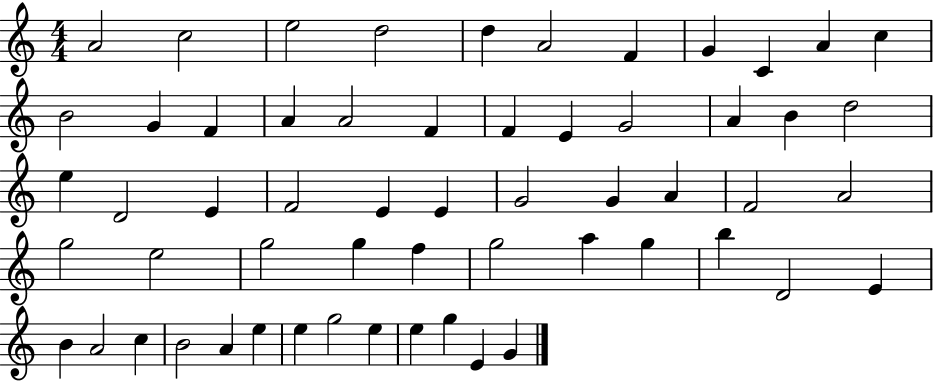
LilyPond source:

{
  \clef treble
  \numericTimeSignature
  \time 4/4
  \key c \major
  a'2 c''2 | e''2 d''2 | d''4 a'2 f'4 | g'4 c'4 a'4 c''4 | \break b'2 g'4 f'4 | a'4 a'2 f'4 | f'4 e'4 g'2 | a'4 b'4 d''2 | \break e''4 d'2 e'4 | f'2 e'4 e'4 | g'2 g'4 a'4 | f'2 a'2 | \break g''2 e''2 | g''2 g''4 f''4 | g''2 a''4 g''4 | b''4 d'2 e'4 | \break b'4 a'2 c''4 | b'2 a'4 e''4 | e''4 g''2 e''4 | e''4 g''4 e'4 g'4 | \break \bar "|."
}